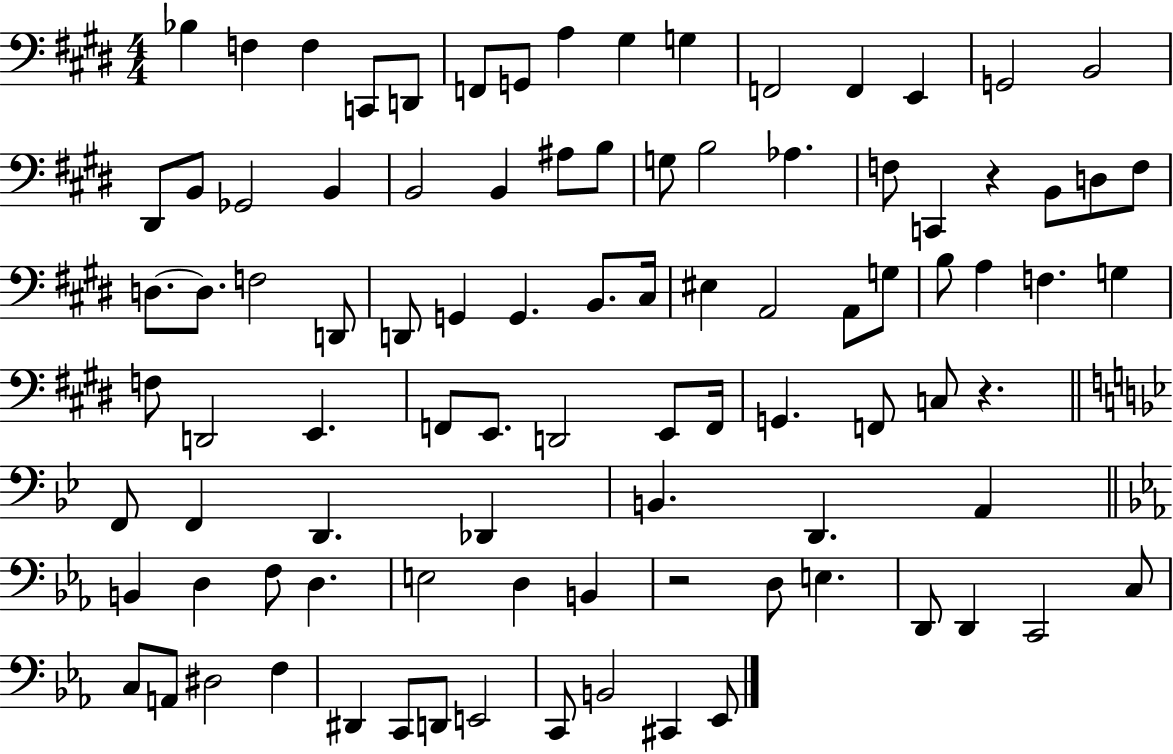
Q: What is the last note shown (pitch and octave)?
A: Eb2